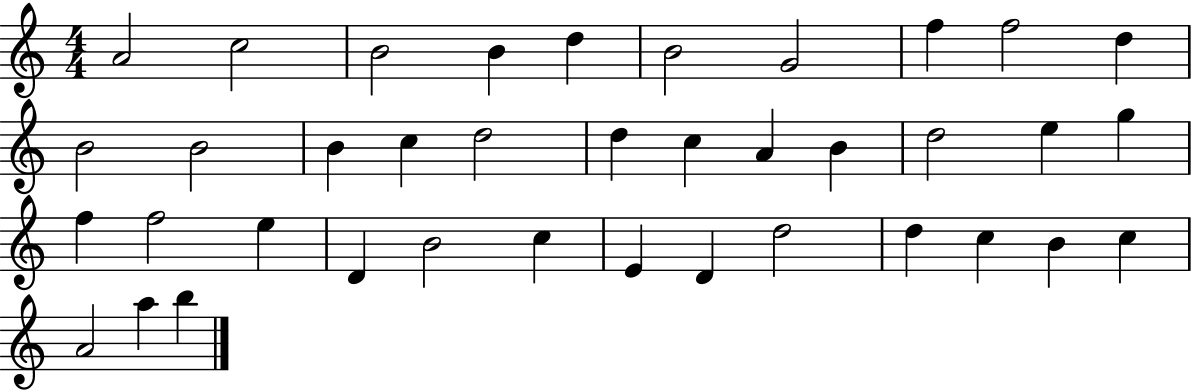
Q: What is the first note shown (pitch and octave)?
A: A4